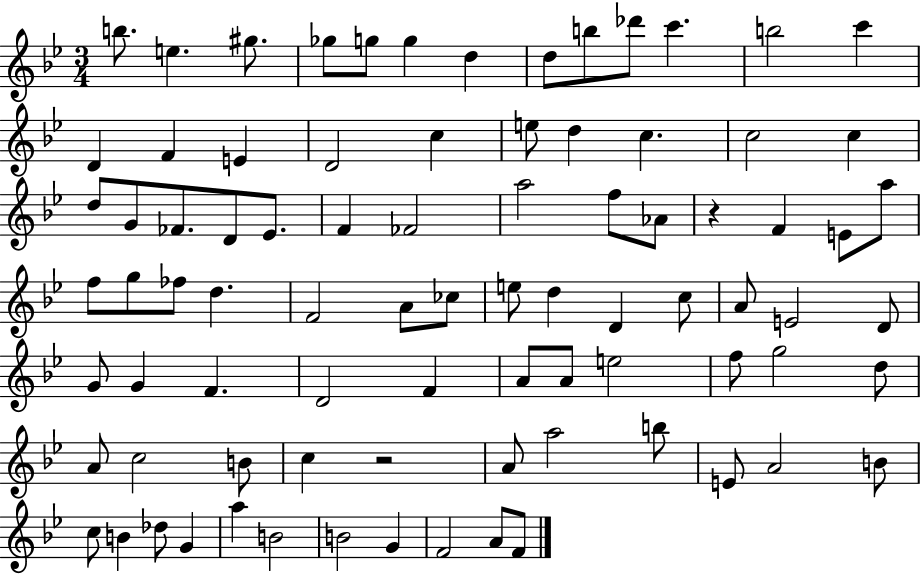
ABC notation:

X:1
T:
M:3/4
L:1/8
K:Bb
=b3/2 =e3 ^g3/2 | _g =g =g2 d2 | d =b _d' c'3 | =b4 c'2 |
D2 F2 =E2 | D4 c2 | =e d2 c3 | c4 c2 |
d G _F3/2 D E3/2 | F2 _F4 | a4 f _A | z2 F2 =E a |
f g _f d3 | F4 A _c | =e d2 D2 c | A =E4 D |
G G2 F3 | D4 F2 | A A =e4 | f g4 d |
A c4 =B | c2 z4 | A a4 =b | =E A4 =B |
c =B2 _d G2 | a2 =B4 | =B4 G2 | F4 A F |]